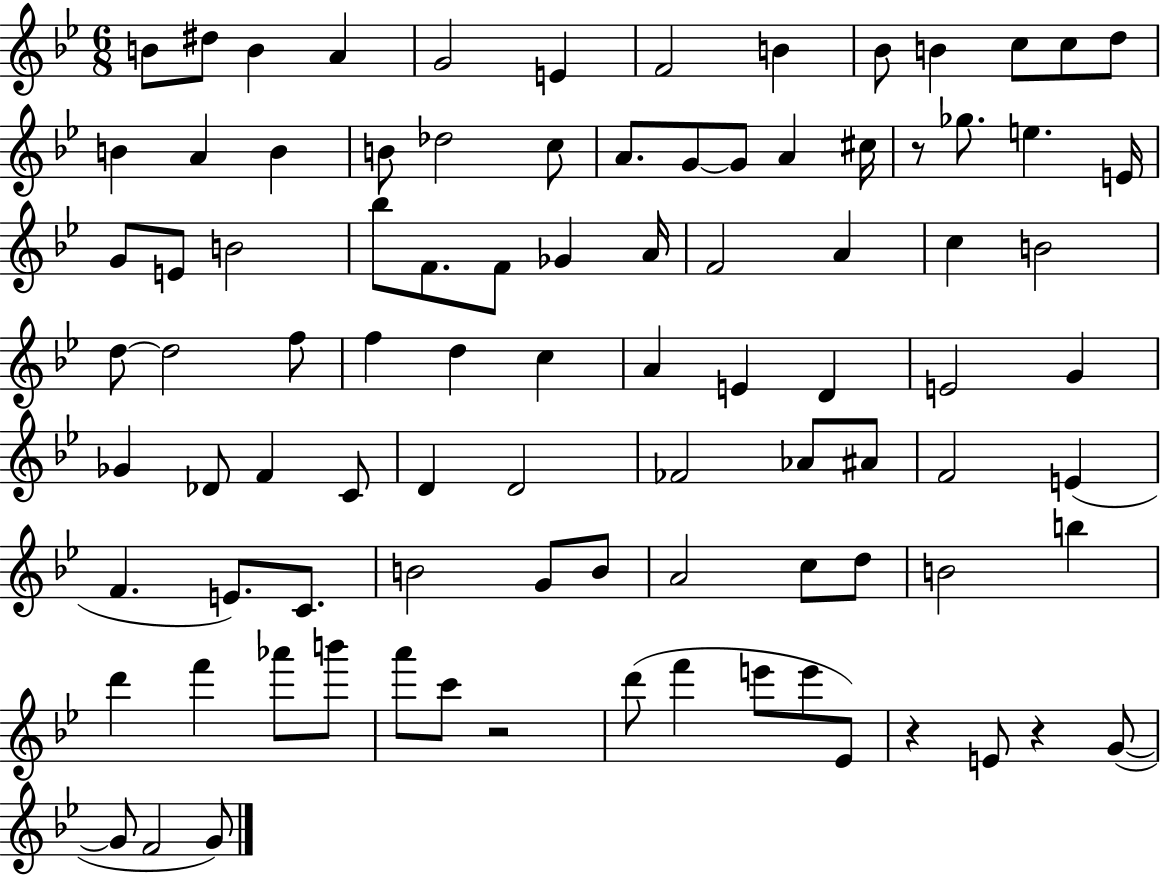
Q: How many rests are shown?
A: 4